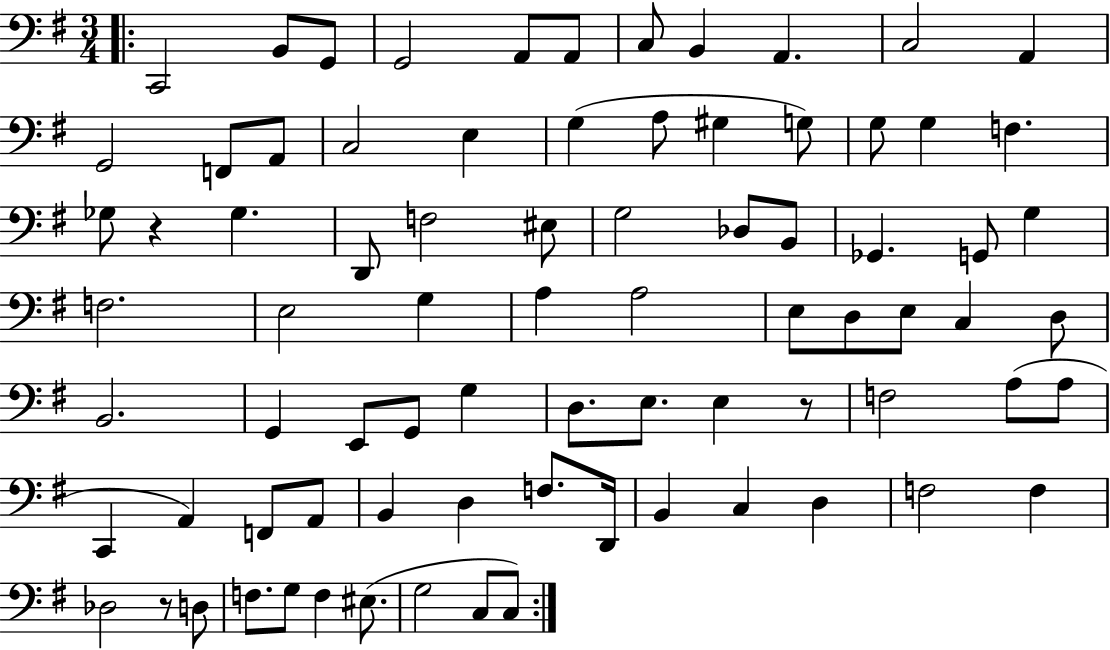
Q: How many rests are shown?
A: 3